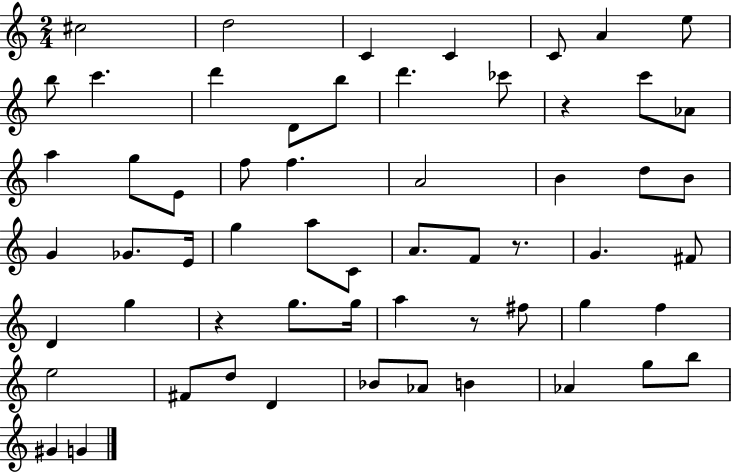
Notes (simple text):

C#5/h D5/h C4/q C4/q C4/e A4/q E5/e B5/e C6/q. D6/q D4/e B5/e D6/q. Cb6/e R/q C6/e Ab4/e A5/q G5/e E4/e F5/e F5/q. A4/h B4/q D5/e B4/e G4/q Gb4/e. E4/s G5/q A5/e C4/e A4/e. F4/e R/e. G4/q. F#4/e D4/q G5/q R/q G5/e. G5/s A5/q R/e F#5/e G5/q F5/q E5/h F#4/e D5/e D4/q Bb4/e Ab4/e B4/q Ab4/q G5/e B5/e G#4/q G4/q